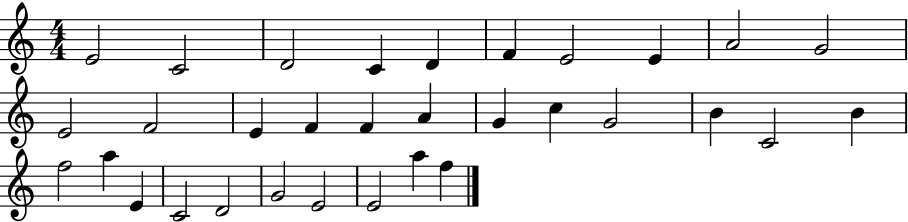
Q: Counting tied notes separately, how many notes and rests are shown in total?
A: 32